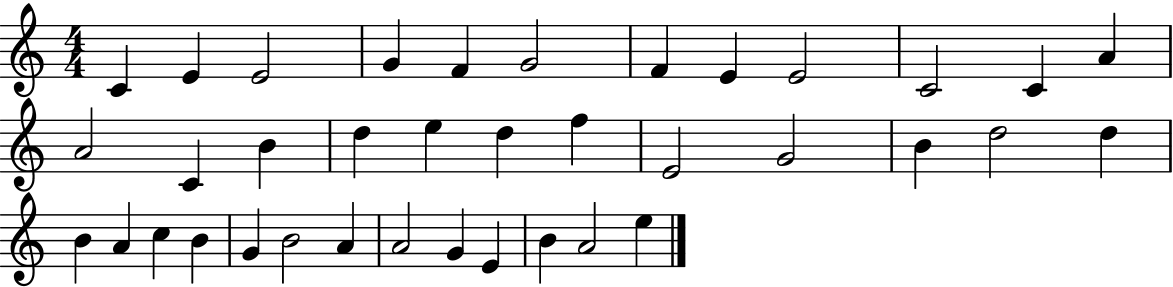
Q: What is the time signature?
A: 4/4